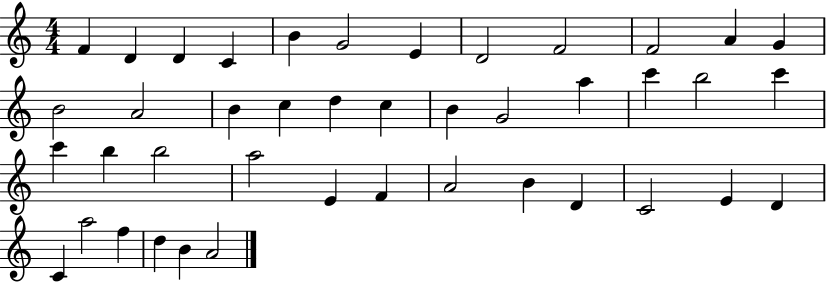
F4/q D4/q D4/q C4/q B4/q G4/h E4/q D4/h F4/h F4/h A4/q G4/q B4/h A4/h B4/q C5/q D5/q C5/q B4/q G4/h A5/q C6/q B5/h C6/q C6/q B5/q B5/h A5/h E4/q F4/q A4/h B4/q D4/q C4/h E4/q D4/q C4/q A5/h F5/q D5/q B4/q A4/h